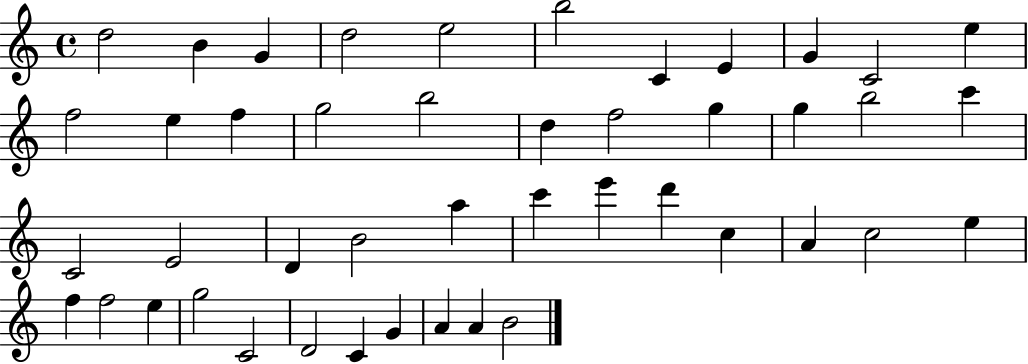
X:1
T:
M:C
L:1/8
K:C
d4 B2 G2 | d4 e4 | b4 C2 E2 | G2 C4 e2 |
f4 e2 f2 | g4 b4 | d2 f4 g2 | g2 b4 c'2 |
C4 E4 | D2 B4 a2 | c'2 e'2 d'2 c2 | A2 c4 e2 |
f2 f4 e2 | g4 C4 | D4 C2 G2 | A2 A2 B4 |]